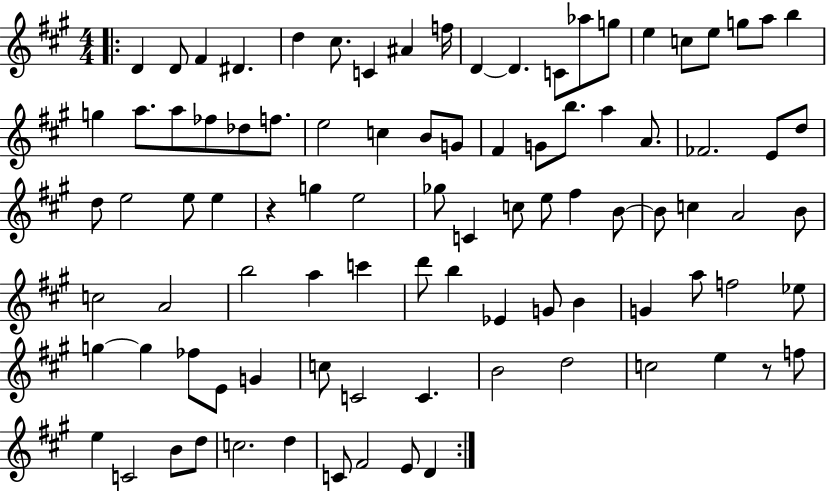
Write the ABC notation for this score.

X:1
T:
M:4/4
L:1/8
K:A
|: D2 D F2 ^D3 | d2 c3/2 =C2 ^A2 =f/2 | D2- D3 =C _a =g | e2 =c e =g a b2 |
=g2 a3/2 a _f _d =f3/2 | e4 =c2 B =G | F2 =G b3/2 a2 A3/2 | _F6 E d |
d e4 e e2 | z2 =g2 e4 | _g =C2 =c e f2 B- | B =c2 A4 B |
=c4 A4 | b4 a2 =c'2 | d' b2 _E2 =G B2 | =G2 a =f4 _e |
=g2- =g2 _f E =G2 | =c =C4 =C3 | B4 d4 | =c4 e2 z =f |
e2 =C4 B d | =c6 d2 | =C F4 E D2 :|